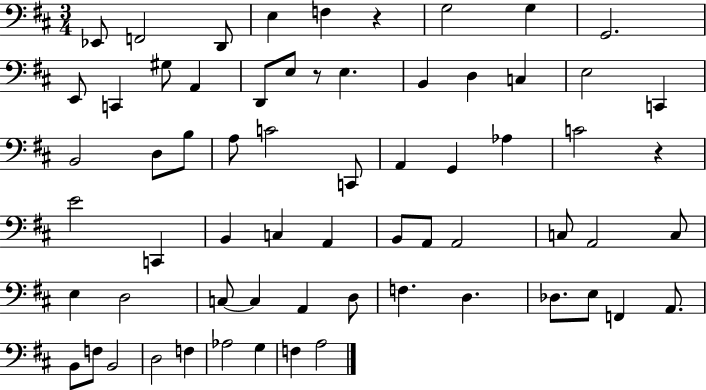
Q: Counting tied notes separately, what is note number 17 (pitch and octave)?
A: D3